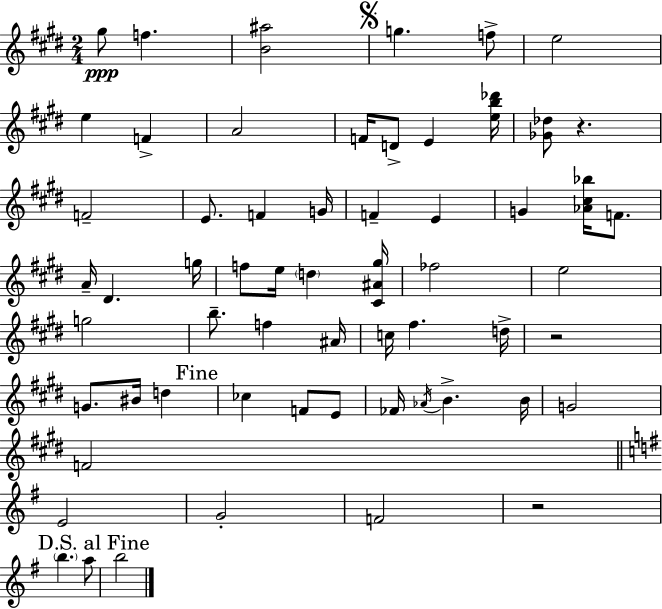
X:1
T:
M:2/4
L:1/8
K:E
!ppp!g =f3 | [B^a]4 !segno!| =g3 !accent!=f | e4 |
e2 !accent!=F2 | A4 | =F/2 !accent!=D E2 [eb_d']/2 | [_G_d] z3 |
!tenuto!=F4 | E3/2 =F2 =G/2 | !tenuto!=F2 E2 | =G2 [_Ac_b]/2 =F3/2 |
!tenuto!A/2 D3 =g/2 | =f e/2 =d2 [C^Ag]/2 | _f4 | e4 |
=g4 | !tenuto!b3/2 =f2 ^A/2 | =c/2 f3 !accent!=d/2 | z4 |
=G3/2 ^B/2 =d2 "^Fine"| _c2 =F E | _F/2 {/_A/2} !accent!B3 B/2 | =G4 |
=F4 ||
K:Em
E4 | .G4 | =F4 | z4 |
b3 a | b4 "^D.S. al Fine"|]